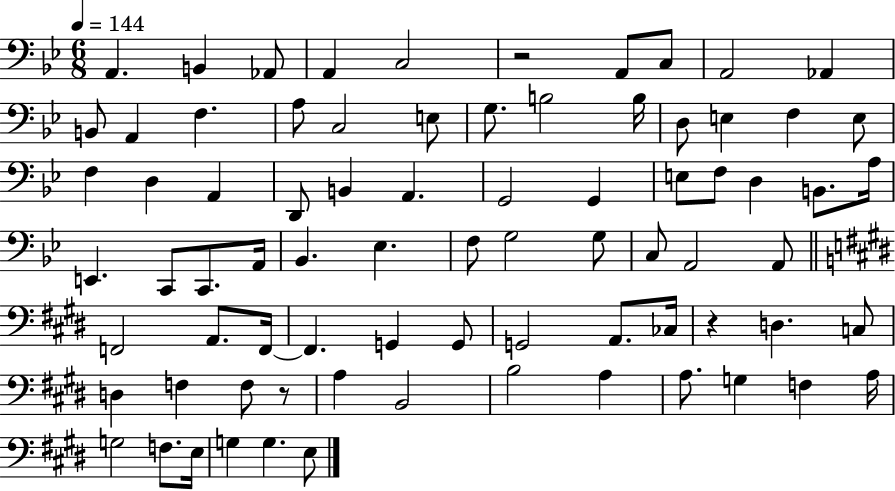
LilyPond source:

{
  \clef bass
  \numericTimeSignature
  \time 6/8
  \key bes \major
  \tempo 4 = 144
  a,4. b,4 aes,8 | a,4 c2 | r2 a,8 c8 | a,2 aes,4 | \break b,8 a,4 f4. | a8 c2 e8 | g8. b2 b16 | d8 e4 f4 e8 | \break f4 d4 a,4 | d,8 b,4 a,4. | g,2 g,4 | e8 f8 d4 b,8. a16 | \break e,4. c,8 c,8. a,16 | bes,4. ees4. | f8 g2 g8 | c8 a,2 a,8 | \break \bar "||" \break \key e \major f,2 a,8. f,16~ | f,4. g,4 g,8 | g,2 a,8. ces16 | r4 d4. c8 | \break d4 f4 f8 r8 | a4 b,2 | b2 a4 | a8. g4 f4 a16 | \break g2 f8. e16 | g4 g4. e8 | \bar "|."
}